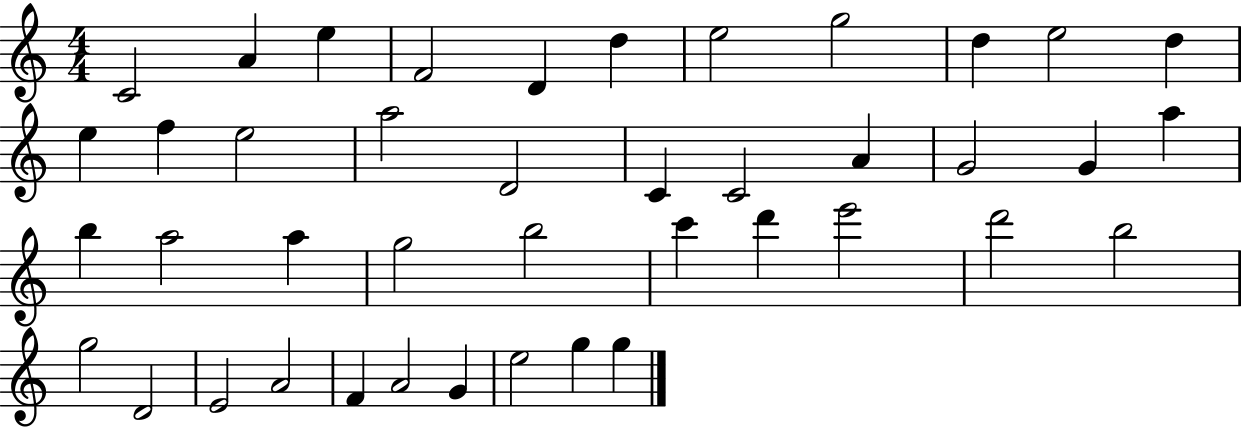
C4/h A4/q E5/q F4/h D4/q D5/q E5/h G5/h D5/q E5/h D5/q E5/q F5/q E5/h A5/h D4/h C4/q C4/h A4/q G4/h G4/q A5/q B5/q A5/h A5/q G5/h B5/h C6/q D6/q E6/h D6/h B5/h G5/h D4/h E4/h A4/h F4/q A4/h G4/q E5/h G5/q G5/q